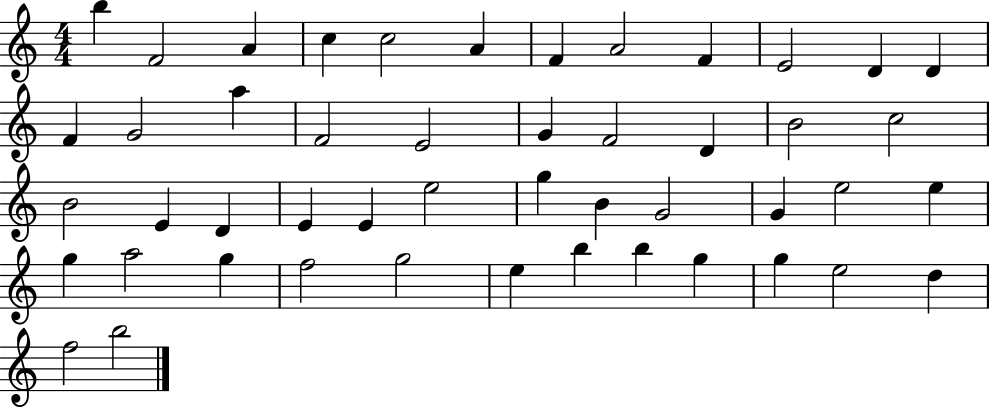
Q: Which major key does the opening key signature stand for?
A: C major